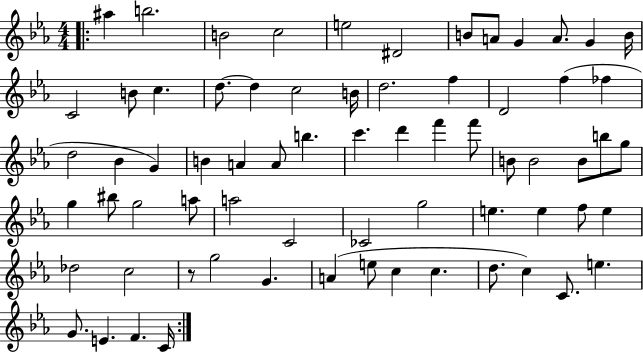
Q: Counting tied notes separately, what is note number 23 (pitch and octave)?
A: F5